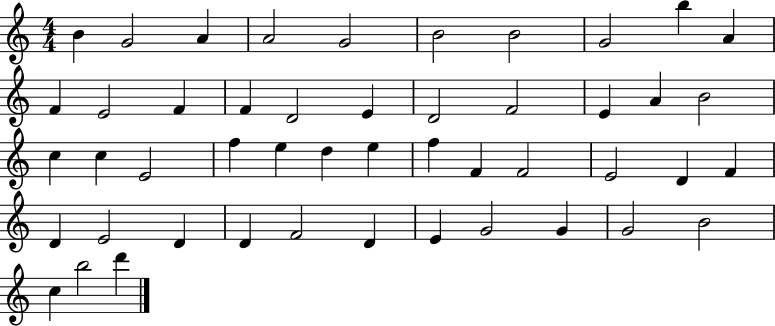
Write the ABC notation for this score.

X:1
T:
M:4/4
L:1/8
K:C
B2 G4 A2 | A4 G4 | B4 B4 | G4 b2 A2 |
F2 E4 F2 | F2 D4 E2 | D4 F4 | E2 A2 B4 |
c2 c2 E4 | f2 e2 d2 e2 | f2 F2 F4 | E4 D2 F2 |
D2 E4 D2 | D2 F4 D2 | E2 G4 G2 | G4 B4 |
c2 b4 d'2 |]